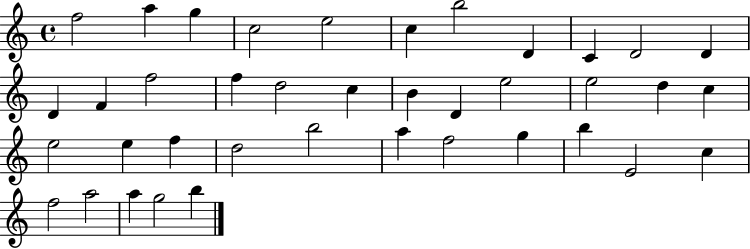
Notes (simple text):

F5/h A5/q G5/q C5/h E5/h C5/q B5/h D4/q C4/q D4/h D4/q D4/q F4/q F5/h F5/q D5/h C5/q B4/q D4/q E5/h E5/h D5/q C5/q E5/h E5/q F5/q D5/h B5/h A5/q F5/h G5/q B5/q E4/h C5/q F5/h A5/h A5/q G5/h B5/q